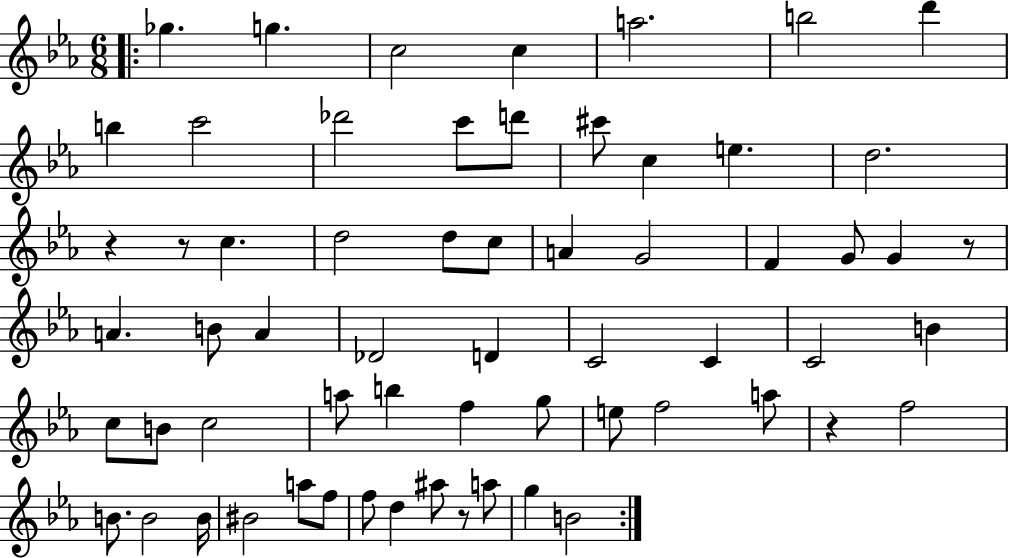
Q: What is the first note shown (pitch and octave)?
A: Gb5